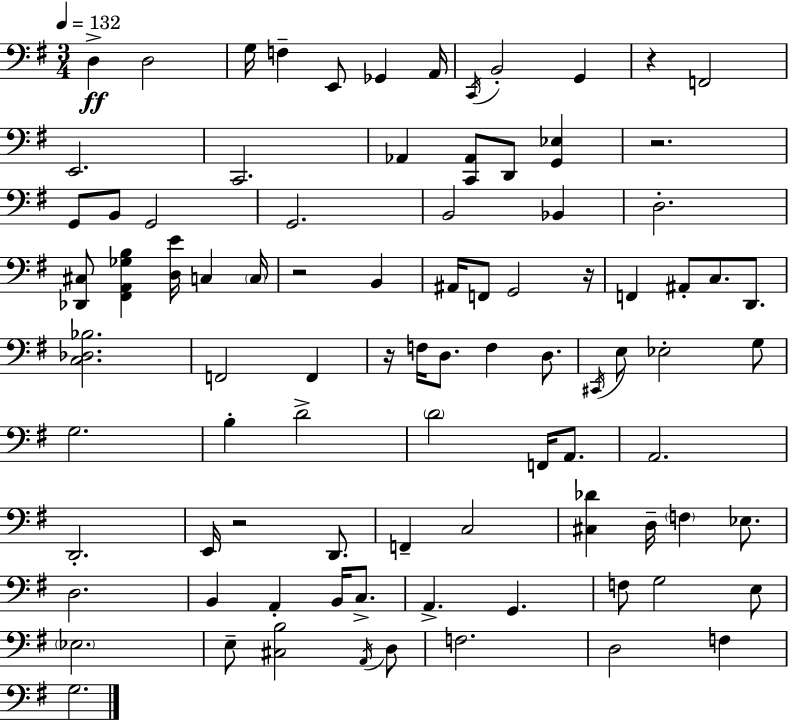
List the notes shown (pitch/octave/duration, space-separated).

D3/q D3/h G3/s F3/q E2/e Gb2/q A2/s {C2/s} B2/h G2/q R/q F2/h E2/h. C2/h. Ab2/q [C2,Ab2]/e D2/e [G2,Eb3]/q R/h. G2/e B2/e G2/h G2/h. B2/h Bb2/q D3/h. [Db2,C#3]/e [F#2,A2,Gb3,B3]/q [D3,E4]/s C3/q C3/s R/h B2/q A#2/s F2/e G2/h R/s F2/q A#2/e C3/e. D2/e. [C3,Db3,Bb3]/h. F2/h F2/q R/s F3/s D3/e. F3/q D3/e. {C#2/s} E3/e Eb3/h G3/e G3/h. B3/q D4/h D4/h F2/s A2/e. A2/h. D2/h. E2/s R/h D2/e. F2/q C3/h [C#3,Db4]/q D3/s F3/q Eb3/e. D3/h. B2/q A2/q B2/s C3/e. A2/q. G2/q. F3/e G3/h E3/e Eb3/h. E3/e [C#3,B3]/h {A2/s} D3/e F3/h. D3/h F3/q G3/h.